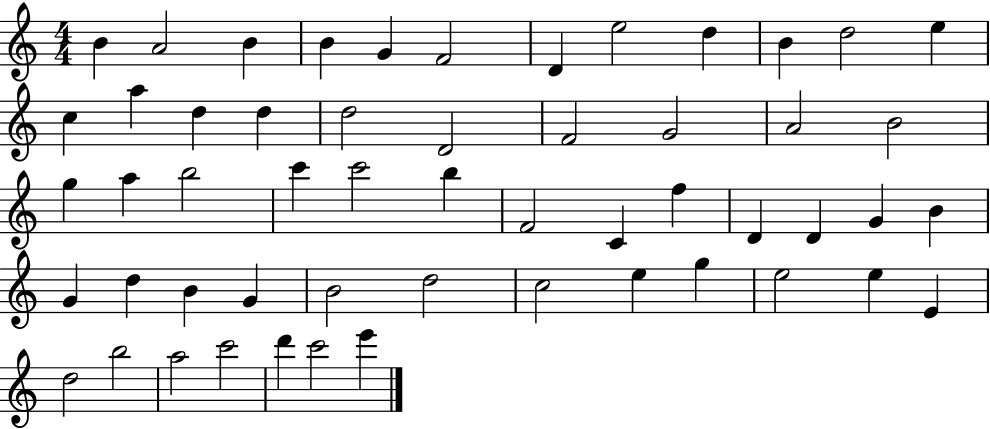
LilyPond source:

{
  \clef treble
  \numericTimeSignature
  \time 4/4
  \key c \major
  b'4 a'2 b'4 | b'4 g'4 f'2 | d'4 e''2 d''4 | b'4 d''2 e''4 | \break c''4 a''4 d''4 d''4 | d''2 d'2 | f'2 g'2 | a'2 b'2 | \break g''4 a''4 b''2 | c'''4 c'''2 b''4 | f'2 c'4 f''4 | d'4 d'4 g'4 b'4 | \break g'4 d''4 b'4 g'4 | b'2 d''2 | c''2 e''4 g''4 | e''2 e''4 e'4 | \break d''2 b''2 | a''2 c'''2 | d'''4 c'''2 e'''4 | \bar "|."
}